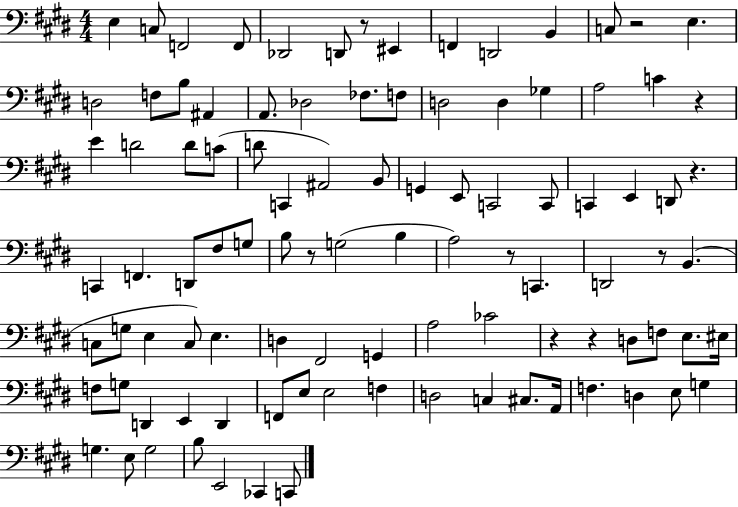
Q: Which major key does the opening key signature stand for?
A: E major